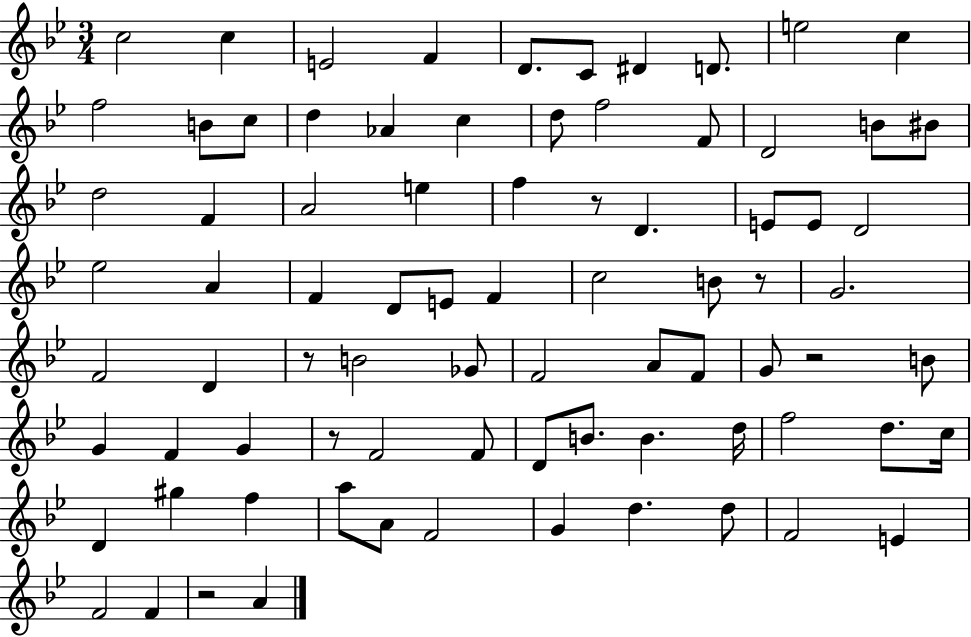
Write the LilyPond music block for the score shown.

{
  \clef treble
  \numericTimeSignature
  \time 3/4
  \key bes \major
  c''2 c''4 | e'2 f'4 | d'8. c'8 dis'4 d'8. | e''2 c''4 | \break f''2 b'8 c''8 | d''4 aes'4 c''4 | d''8 f''2 f'8 | d'2 b'8 bis'8 | \break d''2 f'4 | a'2 e''4 | f''4 r8 d'4. | e'8 e'8 d'2 | \break ees''2 a'4 | f'4 d'8 e'8 f'4 | c''2 b'8 r8 | g'2. | \break f'2 d'4 | r8 b'2 ges'8 | f'2 a'8 f'8 | g'8 r2 b'8 | \break g'4 f'4 g'4 | r8 f'2 f'8 | d'8 b'8. b'4. d''16 | f''2 d''8. c''16 | \break d'4 gis''4 f''4 | a''8 a'8 f'2 | g'4 d''4. d''8 | f'2 e'4 | \break f'2 f'4 | r2 a'4 | \bar "|."
}